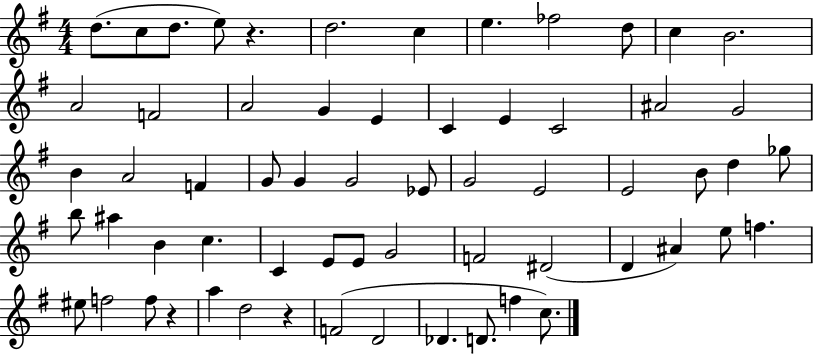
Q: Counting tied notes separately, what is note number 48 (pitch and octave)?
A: F5